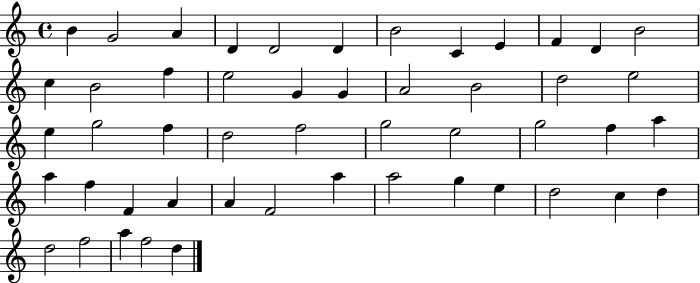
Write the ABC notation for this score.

X:1
T:
M:C
L:1/8
K:C
B2 G4 A2 | D2 D4 D2 | B4 C2 E2 | F2 D2 B4 |
c2 B4 f2 | e4 G2 G2 | A4 B4 | d4 e4 |
e2 g4 f2 | d4 f4 | g4 e4 | g4 f2 a2 |
a2 f2 F2 A2 | A2 F4 a2 | a4 g2 e2 | d4 c2 d2 |
d4 f4 | a2 f4 d2 |]